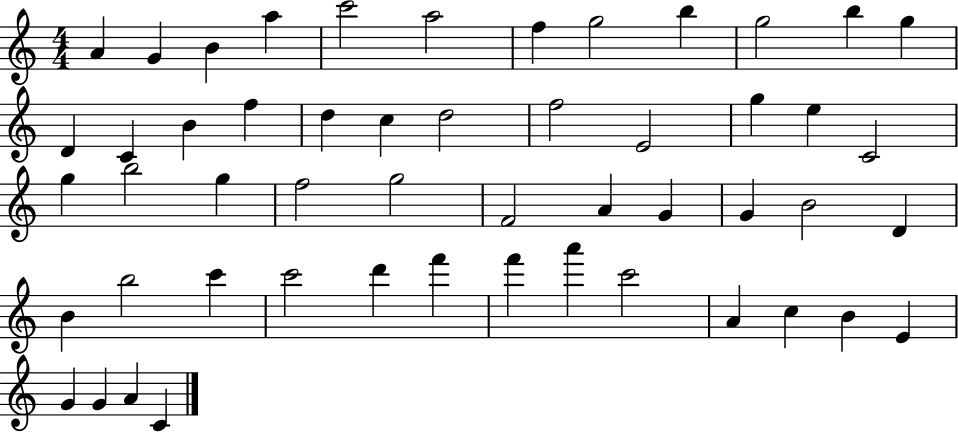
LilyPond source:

{
  \clef treble
  \numericTimeSignature
  \time 4/4
  \key c \major
  a'4 g'4 b'4 a''4 | c'''2 a''2 | f''4 g''2 b''4 | g''2 b''4 g''4 | \break d'4 c'4 b'4 f''4 | d''4 c''4 d''2 | f''2 e'2 | g''4 e''4 c'2 | \break g''4 b''2 g''4 | f''2 g''2 | f'2 a'4 g'4 | g'4 b'2 d'4 | \break b'4 b''2 c'''4 | c'''2 d'''4 f'''4 | f'''4 a'''4 c'''2 | a'4 c''4 b'4 e'4 | \break g'4 g'4 a'4 c'4 | \bar "|."
}